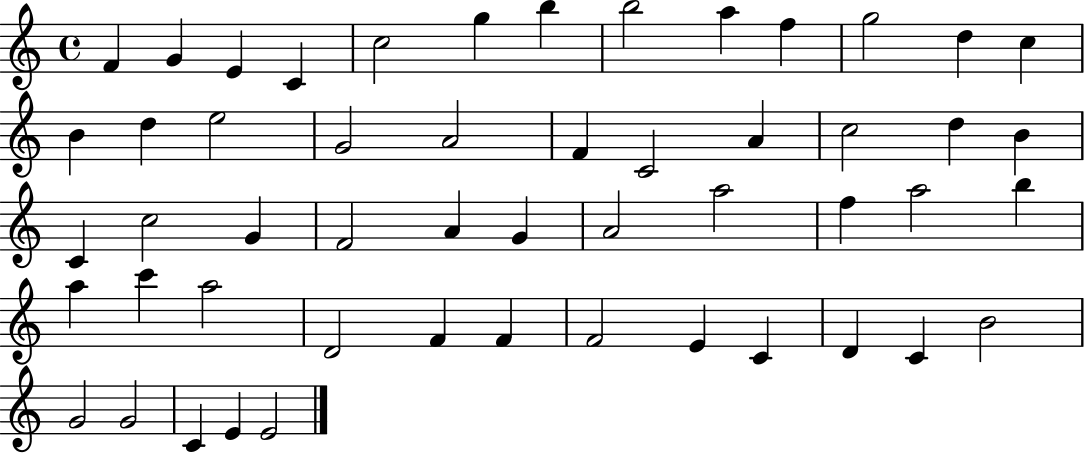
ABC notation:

X:1
T:
M:C
L:1/8
K:C
F2 G2 E2 C2 | c4 g2 b2 | b4 a2 f2 | g4 d2 c2 |
B2 d2 e4 | G4 A4 | F2 C4 A2 | c4 d2 B2 |
C2 c4 G2 | F4 A2 G2 | A4 a4 | f2 a4 b2 |
a2 c'2 a4 | D4 F2 F2 | F4 E2 C2 | D2 C2 B4 |
G4 G4 | C2 E2 E4 |]